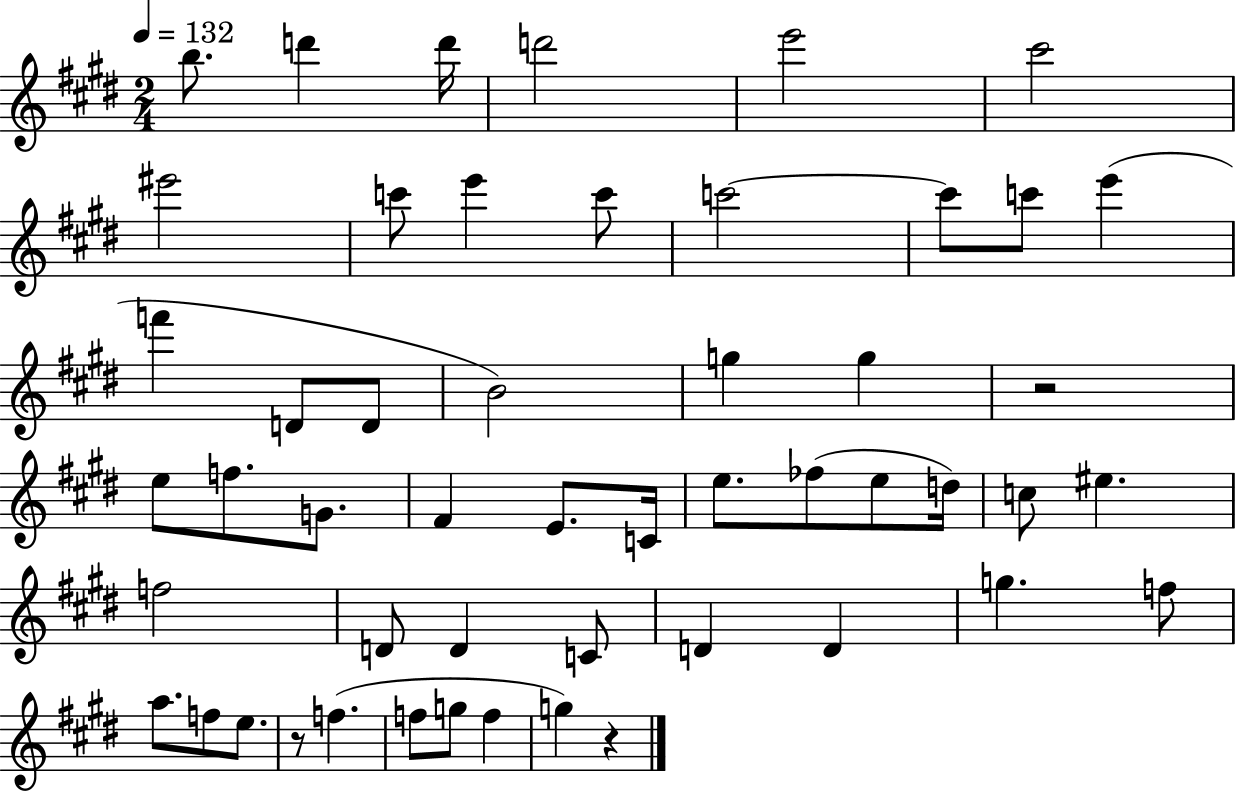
B5/e. D6/q D6/s D6/h E6/h C#6/h E#6/h C6/e E6/q C6/e C6/h C6/e C6/e E6/q F6/q D4/e D4/e B4/h G5/q G5/q R/h E5/e F5/e. G4/e. F#4/q E4/e. C4/s E5/e. Fb5/e E5/e D5/s C5/e E#5/q. F5/h D4/e D4/q C4/e D4/q D4/q G5/q. F5/e A5/e. F5/e E5/e. R/e F5/q. F5/e G5/e F5/q G5/q R/q